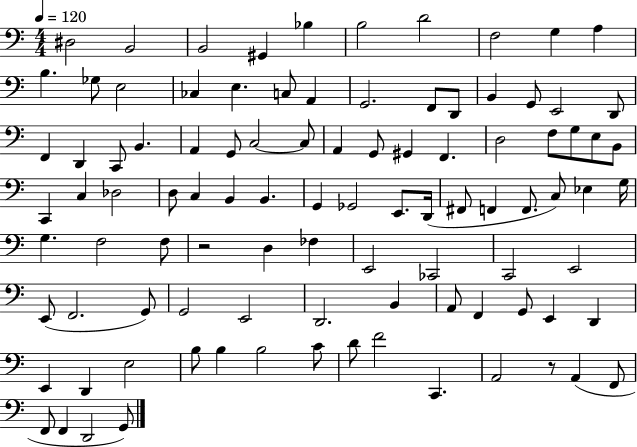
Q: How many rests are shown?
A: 2